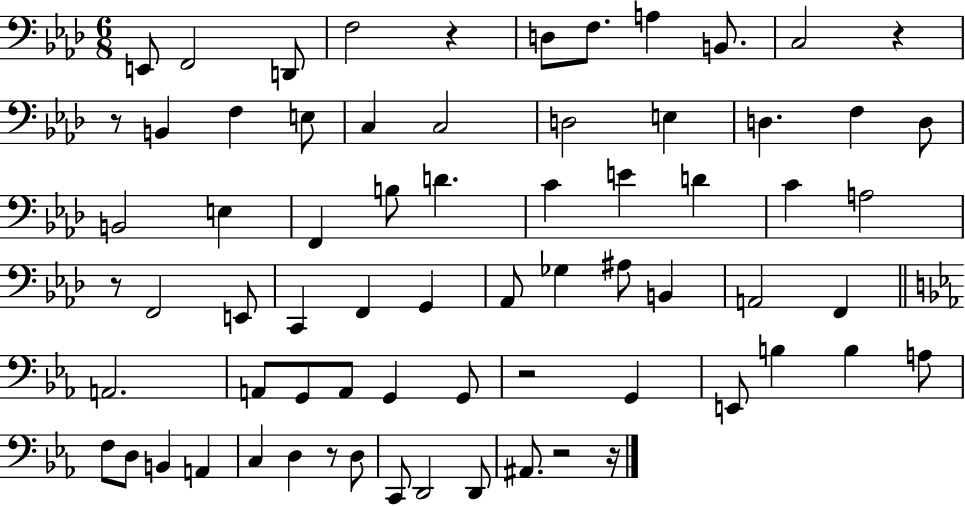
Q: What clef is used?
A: bass